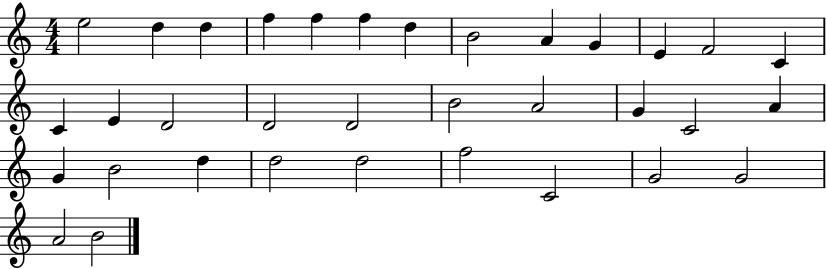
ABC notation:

X:1
T:
M:4/4
L:1/8
K:C
e4 d2 d2 | f2 f2 f2 d2 | B4 A2 G2 | E2 F4 C2 |
C2 E2 D4 | D4 D4 | B4 A4 | G2 C4 A2 |
G2 B4 d2 | d4 d4 | f4 C4 | G4 G4 |
A4 B4 |]